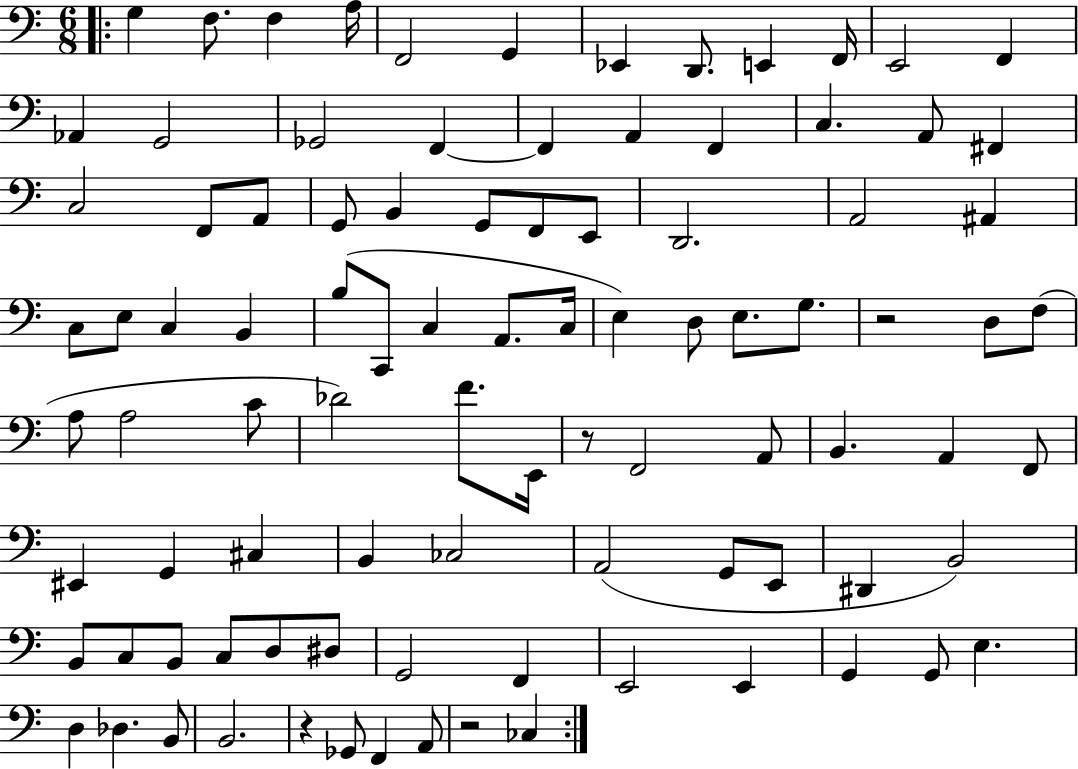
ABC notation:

X:1
T:
M:6/8
L:1/8
K:C clef=bass
|: G,2 F,3/2 F,2 A,/2 | F,,4 G,,2 | _E,,2 D,,3/2 =E,,2 F,,/2 | E,,4 F,,2 |
_A,,2 G,,4 | _G,,4 F,,2- | F,,2 A,,2 F,,2 | C,3 A,, ^F,,2 |
C,4 F,, A,, | G,, B,,2 G,, F,, E,, | D,,6 | A,,4 ^A,,2 |
C, E, C,2 B,,2 | (B, C,, C,2 A,,3/2 C,/2 | E,2) D, E,3/2 G,3/2 | z4 D, (F, |
A, A,4 C | _D4) F3/2 E,,/2 | z F,,4 A,, | B,,3 A,,2 F,, |
^E,,2 G,,2 ^C,2 | B,,2 _C,4 | (A,,4 G,, E,, | ^D,,2 B,,4) |
B,, C, B,, C, D, ^D, | G,,4 F,,2 | E,,4 E,,2 | G,,2 G,, E,3 |
D,2 _D,3 B,, | B,,6 | z2 _G,, F,,2 A,, | z4 _C,2 :|